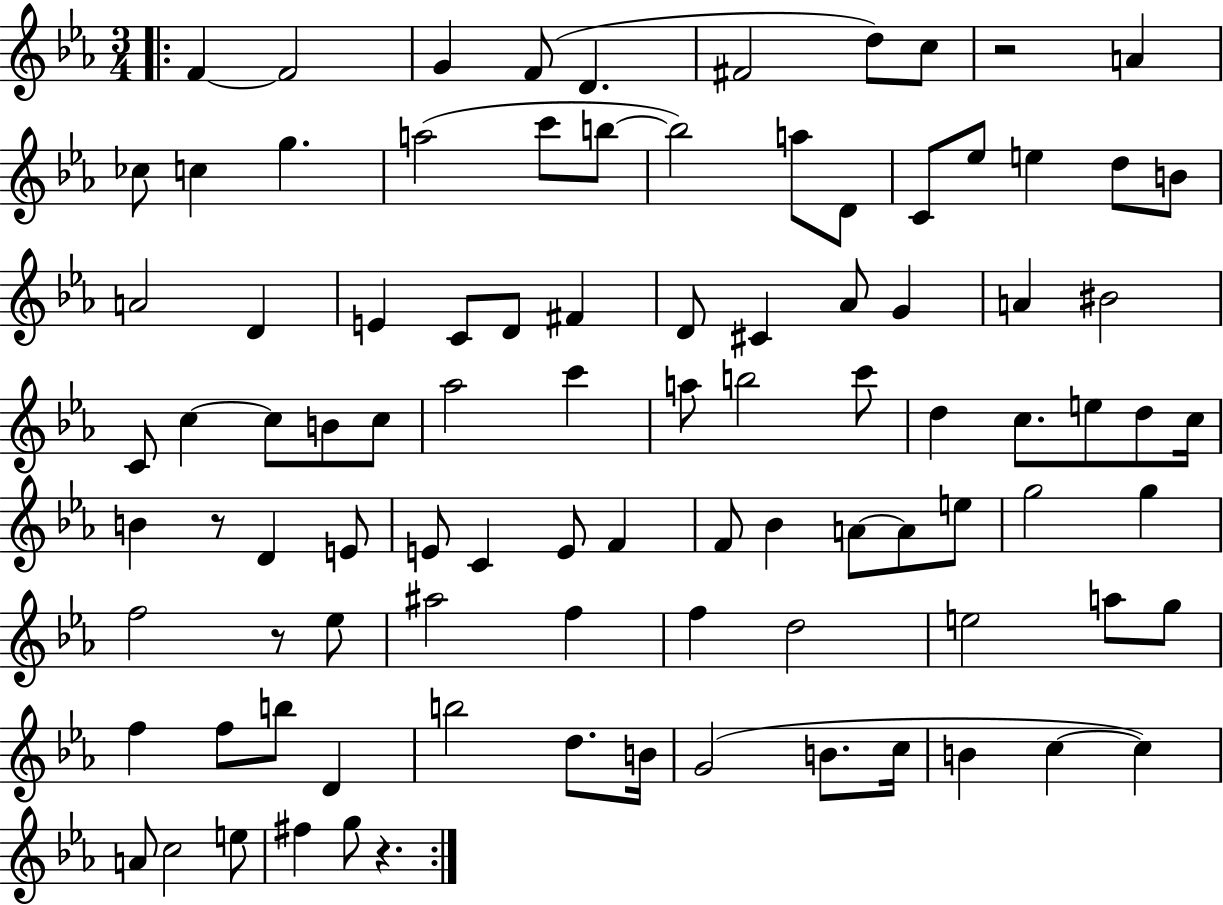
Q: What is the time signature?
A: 3/4